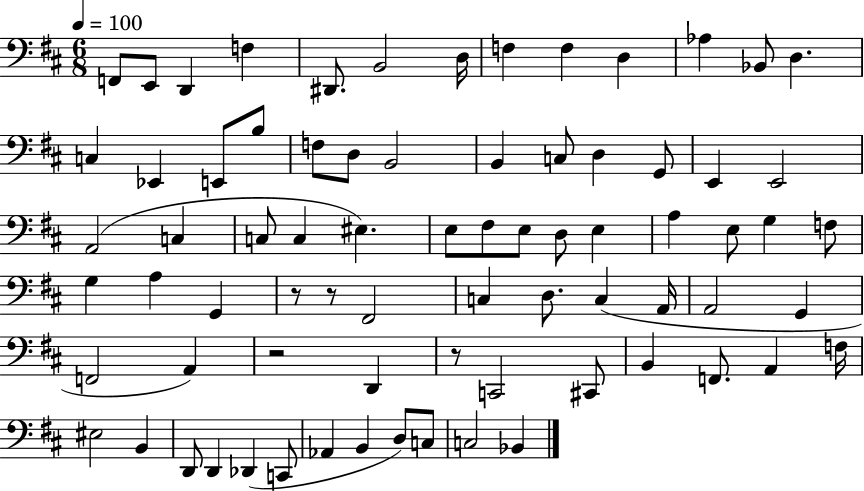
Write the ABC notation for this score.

X:1
T:
M:6/8
L:1/8
Q:1/4=100
K:D clef=bass
=F,, E,, D,,2 =F,2 | ^D,,3/2 B,,4 =D,/2 | =F,2 =F,2 D,2 | _A,2 _B,, D,3 |
=C,2 _E,,2 =E,, B, | =F, D, B,,4 | B,,2 =C, D,2 G,, | E,,2 E,,4 |
(A,,4 =C,2 | =C, =C,2 ^E,3) | E, F, E, D, E,2 | A,2 E, G,2 =F, |
G,2 A,2 G,,2 | z z F,,4 | =C,2 D,3/2 (=C,2 A,,/2 | A,,4 G,,2 |
=F,,4 A,,2) | z4 D,,2 | z =C,,4 ^C,, | B,,2 =F,,3/2 A,,2 =F,/2 |
^E,4 B,,2 | D,, D,,2 (_D,,2 =C,, | _A,,2 B,,2 D,) =C, | =C,4 _B,,2 |]